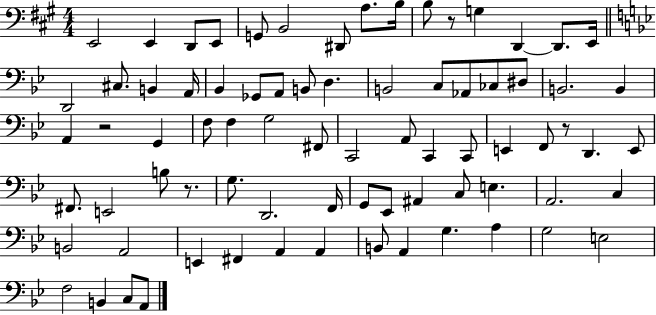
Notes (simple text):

E2/h E2/q D2/e E2/e G2/e B2/h D#2/e A3/e. B3/s B3/e R/e G3/q D2/q D2/e. E2/s D2/h C#3/e. B2/q A2/s Bb2/q Gb2/e A2/e B2/e D3/q. B2/h C3/e Ab2/e Cb3/e D#3/e B2/h. B2/q A2/q R/h G2/q F3/e F3/q G3/h F#2/e C2/h A2/e C2/q C2/e E2/q F2/e R/e D2/q. E2/e F#2/e. E2/h B3/e R/e. G3/e. D2/h. F2/s G2/e Eb2/e A#2/q C3/e E3/q. A2/h. C3/q B2/h A2/h E2/q F#2/q A2/q A2/q B2/e A2/q G3/q. A3/q G3/h E3/h F3/h B2/q C3/e A2/e